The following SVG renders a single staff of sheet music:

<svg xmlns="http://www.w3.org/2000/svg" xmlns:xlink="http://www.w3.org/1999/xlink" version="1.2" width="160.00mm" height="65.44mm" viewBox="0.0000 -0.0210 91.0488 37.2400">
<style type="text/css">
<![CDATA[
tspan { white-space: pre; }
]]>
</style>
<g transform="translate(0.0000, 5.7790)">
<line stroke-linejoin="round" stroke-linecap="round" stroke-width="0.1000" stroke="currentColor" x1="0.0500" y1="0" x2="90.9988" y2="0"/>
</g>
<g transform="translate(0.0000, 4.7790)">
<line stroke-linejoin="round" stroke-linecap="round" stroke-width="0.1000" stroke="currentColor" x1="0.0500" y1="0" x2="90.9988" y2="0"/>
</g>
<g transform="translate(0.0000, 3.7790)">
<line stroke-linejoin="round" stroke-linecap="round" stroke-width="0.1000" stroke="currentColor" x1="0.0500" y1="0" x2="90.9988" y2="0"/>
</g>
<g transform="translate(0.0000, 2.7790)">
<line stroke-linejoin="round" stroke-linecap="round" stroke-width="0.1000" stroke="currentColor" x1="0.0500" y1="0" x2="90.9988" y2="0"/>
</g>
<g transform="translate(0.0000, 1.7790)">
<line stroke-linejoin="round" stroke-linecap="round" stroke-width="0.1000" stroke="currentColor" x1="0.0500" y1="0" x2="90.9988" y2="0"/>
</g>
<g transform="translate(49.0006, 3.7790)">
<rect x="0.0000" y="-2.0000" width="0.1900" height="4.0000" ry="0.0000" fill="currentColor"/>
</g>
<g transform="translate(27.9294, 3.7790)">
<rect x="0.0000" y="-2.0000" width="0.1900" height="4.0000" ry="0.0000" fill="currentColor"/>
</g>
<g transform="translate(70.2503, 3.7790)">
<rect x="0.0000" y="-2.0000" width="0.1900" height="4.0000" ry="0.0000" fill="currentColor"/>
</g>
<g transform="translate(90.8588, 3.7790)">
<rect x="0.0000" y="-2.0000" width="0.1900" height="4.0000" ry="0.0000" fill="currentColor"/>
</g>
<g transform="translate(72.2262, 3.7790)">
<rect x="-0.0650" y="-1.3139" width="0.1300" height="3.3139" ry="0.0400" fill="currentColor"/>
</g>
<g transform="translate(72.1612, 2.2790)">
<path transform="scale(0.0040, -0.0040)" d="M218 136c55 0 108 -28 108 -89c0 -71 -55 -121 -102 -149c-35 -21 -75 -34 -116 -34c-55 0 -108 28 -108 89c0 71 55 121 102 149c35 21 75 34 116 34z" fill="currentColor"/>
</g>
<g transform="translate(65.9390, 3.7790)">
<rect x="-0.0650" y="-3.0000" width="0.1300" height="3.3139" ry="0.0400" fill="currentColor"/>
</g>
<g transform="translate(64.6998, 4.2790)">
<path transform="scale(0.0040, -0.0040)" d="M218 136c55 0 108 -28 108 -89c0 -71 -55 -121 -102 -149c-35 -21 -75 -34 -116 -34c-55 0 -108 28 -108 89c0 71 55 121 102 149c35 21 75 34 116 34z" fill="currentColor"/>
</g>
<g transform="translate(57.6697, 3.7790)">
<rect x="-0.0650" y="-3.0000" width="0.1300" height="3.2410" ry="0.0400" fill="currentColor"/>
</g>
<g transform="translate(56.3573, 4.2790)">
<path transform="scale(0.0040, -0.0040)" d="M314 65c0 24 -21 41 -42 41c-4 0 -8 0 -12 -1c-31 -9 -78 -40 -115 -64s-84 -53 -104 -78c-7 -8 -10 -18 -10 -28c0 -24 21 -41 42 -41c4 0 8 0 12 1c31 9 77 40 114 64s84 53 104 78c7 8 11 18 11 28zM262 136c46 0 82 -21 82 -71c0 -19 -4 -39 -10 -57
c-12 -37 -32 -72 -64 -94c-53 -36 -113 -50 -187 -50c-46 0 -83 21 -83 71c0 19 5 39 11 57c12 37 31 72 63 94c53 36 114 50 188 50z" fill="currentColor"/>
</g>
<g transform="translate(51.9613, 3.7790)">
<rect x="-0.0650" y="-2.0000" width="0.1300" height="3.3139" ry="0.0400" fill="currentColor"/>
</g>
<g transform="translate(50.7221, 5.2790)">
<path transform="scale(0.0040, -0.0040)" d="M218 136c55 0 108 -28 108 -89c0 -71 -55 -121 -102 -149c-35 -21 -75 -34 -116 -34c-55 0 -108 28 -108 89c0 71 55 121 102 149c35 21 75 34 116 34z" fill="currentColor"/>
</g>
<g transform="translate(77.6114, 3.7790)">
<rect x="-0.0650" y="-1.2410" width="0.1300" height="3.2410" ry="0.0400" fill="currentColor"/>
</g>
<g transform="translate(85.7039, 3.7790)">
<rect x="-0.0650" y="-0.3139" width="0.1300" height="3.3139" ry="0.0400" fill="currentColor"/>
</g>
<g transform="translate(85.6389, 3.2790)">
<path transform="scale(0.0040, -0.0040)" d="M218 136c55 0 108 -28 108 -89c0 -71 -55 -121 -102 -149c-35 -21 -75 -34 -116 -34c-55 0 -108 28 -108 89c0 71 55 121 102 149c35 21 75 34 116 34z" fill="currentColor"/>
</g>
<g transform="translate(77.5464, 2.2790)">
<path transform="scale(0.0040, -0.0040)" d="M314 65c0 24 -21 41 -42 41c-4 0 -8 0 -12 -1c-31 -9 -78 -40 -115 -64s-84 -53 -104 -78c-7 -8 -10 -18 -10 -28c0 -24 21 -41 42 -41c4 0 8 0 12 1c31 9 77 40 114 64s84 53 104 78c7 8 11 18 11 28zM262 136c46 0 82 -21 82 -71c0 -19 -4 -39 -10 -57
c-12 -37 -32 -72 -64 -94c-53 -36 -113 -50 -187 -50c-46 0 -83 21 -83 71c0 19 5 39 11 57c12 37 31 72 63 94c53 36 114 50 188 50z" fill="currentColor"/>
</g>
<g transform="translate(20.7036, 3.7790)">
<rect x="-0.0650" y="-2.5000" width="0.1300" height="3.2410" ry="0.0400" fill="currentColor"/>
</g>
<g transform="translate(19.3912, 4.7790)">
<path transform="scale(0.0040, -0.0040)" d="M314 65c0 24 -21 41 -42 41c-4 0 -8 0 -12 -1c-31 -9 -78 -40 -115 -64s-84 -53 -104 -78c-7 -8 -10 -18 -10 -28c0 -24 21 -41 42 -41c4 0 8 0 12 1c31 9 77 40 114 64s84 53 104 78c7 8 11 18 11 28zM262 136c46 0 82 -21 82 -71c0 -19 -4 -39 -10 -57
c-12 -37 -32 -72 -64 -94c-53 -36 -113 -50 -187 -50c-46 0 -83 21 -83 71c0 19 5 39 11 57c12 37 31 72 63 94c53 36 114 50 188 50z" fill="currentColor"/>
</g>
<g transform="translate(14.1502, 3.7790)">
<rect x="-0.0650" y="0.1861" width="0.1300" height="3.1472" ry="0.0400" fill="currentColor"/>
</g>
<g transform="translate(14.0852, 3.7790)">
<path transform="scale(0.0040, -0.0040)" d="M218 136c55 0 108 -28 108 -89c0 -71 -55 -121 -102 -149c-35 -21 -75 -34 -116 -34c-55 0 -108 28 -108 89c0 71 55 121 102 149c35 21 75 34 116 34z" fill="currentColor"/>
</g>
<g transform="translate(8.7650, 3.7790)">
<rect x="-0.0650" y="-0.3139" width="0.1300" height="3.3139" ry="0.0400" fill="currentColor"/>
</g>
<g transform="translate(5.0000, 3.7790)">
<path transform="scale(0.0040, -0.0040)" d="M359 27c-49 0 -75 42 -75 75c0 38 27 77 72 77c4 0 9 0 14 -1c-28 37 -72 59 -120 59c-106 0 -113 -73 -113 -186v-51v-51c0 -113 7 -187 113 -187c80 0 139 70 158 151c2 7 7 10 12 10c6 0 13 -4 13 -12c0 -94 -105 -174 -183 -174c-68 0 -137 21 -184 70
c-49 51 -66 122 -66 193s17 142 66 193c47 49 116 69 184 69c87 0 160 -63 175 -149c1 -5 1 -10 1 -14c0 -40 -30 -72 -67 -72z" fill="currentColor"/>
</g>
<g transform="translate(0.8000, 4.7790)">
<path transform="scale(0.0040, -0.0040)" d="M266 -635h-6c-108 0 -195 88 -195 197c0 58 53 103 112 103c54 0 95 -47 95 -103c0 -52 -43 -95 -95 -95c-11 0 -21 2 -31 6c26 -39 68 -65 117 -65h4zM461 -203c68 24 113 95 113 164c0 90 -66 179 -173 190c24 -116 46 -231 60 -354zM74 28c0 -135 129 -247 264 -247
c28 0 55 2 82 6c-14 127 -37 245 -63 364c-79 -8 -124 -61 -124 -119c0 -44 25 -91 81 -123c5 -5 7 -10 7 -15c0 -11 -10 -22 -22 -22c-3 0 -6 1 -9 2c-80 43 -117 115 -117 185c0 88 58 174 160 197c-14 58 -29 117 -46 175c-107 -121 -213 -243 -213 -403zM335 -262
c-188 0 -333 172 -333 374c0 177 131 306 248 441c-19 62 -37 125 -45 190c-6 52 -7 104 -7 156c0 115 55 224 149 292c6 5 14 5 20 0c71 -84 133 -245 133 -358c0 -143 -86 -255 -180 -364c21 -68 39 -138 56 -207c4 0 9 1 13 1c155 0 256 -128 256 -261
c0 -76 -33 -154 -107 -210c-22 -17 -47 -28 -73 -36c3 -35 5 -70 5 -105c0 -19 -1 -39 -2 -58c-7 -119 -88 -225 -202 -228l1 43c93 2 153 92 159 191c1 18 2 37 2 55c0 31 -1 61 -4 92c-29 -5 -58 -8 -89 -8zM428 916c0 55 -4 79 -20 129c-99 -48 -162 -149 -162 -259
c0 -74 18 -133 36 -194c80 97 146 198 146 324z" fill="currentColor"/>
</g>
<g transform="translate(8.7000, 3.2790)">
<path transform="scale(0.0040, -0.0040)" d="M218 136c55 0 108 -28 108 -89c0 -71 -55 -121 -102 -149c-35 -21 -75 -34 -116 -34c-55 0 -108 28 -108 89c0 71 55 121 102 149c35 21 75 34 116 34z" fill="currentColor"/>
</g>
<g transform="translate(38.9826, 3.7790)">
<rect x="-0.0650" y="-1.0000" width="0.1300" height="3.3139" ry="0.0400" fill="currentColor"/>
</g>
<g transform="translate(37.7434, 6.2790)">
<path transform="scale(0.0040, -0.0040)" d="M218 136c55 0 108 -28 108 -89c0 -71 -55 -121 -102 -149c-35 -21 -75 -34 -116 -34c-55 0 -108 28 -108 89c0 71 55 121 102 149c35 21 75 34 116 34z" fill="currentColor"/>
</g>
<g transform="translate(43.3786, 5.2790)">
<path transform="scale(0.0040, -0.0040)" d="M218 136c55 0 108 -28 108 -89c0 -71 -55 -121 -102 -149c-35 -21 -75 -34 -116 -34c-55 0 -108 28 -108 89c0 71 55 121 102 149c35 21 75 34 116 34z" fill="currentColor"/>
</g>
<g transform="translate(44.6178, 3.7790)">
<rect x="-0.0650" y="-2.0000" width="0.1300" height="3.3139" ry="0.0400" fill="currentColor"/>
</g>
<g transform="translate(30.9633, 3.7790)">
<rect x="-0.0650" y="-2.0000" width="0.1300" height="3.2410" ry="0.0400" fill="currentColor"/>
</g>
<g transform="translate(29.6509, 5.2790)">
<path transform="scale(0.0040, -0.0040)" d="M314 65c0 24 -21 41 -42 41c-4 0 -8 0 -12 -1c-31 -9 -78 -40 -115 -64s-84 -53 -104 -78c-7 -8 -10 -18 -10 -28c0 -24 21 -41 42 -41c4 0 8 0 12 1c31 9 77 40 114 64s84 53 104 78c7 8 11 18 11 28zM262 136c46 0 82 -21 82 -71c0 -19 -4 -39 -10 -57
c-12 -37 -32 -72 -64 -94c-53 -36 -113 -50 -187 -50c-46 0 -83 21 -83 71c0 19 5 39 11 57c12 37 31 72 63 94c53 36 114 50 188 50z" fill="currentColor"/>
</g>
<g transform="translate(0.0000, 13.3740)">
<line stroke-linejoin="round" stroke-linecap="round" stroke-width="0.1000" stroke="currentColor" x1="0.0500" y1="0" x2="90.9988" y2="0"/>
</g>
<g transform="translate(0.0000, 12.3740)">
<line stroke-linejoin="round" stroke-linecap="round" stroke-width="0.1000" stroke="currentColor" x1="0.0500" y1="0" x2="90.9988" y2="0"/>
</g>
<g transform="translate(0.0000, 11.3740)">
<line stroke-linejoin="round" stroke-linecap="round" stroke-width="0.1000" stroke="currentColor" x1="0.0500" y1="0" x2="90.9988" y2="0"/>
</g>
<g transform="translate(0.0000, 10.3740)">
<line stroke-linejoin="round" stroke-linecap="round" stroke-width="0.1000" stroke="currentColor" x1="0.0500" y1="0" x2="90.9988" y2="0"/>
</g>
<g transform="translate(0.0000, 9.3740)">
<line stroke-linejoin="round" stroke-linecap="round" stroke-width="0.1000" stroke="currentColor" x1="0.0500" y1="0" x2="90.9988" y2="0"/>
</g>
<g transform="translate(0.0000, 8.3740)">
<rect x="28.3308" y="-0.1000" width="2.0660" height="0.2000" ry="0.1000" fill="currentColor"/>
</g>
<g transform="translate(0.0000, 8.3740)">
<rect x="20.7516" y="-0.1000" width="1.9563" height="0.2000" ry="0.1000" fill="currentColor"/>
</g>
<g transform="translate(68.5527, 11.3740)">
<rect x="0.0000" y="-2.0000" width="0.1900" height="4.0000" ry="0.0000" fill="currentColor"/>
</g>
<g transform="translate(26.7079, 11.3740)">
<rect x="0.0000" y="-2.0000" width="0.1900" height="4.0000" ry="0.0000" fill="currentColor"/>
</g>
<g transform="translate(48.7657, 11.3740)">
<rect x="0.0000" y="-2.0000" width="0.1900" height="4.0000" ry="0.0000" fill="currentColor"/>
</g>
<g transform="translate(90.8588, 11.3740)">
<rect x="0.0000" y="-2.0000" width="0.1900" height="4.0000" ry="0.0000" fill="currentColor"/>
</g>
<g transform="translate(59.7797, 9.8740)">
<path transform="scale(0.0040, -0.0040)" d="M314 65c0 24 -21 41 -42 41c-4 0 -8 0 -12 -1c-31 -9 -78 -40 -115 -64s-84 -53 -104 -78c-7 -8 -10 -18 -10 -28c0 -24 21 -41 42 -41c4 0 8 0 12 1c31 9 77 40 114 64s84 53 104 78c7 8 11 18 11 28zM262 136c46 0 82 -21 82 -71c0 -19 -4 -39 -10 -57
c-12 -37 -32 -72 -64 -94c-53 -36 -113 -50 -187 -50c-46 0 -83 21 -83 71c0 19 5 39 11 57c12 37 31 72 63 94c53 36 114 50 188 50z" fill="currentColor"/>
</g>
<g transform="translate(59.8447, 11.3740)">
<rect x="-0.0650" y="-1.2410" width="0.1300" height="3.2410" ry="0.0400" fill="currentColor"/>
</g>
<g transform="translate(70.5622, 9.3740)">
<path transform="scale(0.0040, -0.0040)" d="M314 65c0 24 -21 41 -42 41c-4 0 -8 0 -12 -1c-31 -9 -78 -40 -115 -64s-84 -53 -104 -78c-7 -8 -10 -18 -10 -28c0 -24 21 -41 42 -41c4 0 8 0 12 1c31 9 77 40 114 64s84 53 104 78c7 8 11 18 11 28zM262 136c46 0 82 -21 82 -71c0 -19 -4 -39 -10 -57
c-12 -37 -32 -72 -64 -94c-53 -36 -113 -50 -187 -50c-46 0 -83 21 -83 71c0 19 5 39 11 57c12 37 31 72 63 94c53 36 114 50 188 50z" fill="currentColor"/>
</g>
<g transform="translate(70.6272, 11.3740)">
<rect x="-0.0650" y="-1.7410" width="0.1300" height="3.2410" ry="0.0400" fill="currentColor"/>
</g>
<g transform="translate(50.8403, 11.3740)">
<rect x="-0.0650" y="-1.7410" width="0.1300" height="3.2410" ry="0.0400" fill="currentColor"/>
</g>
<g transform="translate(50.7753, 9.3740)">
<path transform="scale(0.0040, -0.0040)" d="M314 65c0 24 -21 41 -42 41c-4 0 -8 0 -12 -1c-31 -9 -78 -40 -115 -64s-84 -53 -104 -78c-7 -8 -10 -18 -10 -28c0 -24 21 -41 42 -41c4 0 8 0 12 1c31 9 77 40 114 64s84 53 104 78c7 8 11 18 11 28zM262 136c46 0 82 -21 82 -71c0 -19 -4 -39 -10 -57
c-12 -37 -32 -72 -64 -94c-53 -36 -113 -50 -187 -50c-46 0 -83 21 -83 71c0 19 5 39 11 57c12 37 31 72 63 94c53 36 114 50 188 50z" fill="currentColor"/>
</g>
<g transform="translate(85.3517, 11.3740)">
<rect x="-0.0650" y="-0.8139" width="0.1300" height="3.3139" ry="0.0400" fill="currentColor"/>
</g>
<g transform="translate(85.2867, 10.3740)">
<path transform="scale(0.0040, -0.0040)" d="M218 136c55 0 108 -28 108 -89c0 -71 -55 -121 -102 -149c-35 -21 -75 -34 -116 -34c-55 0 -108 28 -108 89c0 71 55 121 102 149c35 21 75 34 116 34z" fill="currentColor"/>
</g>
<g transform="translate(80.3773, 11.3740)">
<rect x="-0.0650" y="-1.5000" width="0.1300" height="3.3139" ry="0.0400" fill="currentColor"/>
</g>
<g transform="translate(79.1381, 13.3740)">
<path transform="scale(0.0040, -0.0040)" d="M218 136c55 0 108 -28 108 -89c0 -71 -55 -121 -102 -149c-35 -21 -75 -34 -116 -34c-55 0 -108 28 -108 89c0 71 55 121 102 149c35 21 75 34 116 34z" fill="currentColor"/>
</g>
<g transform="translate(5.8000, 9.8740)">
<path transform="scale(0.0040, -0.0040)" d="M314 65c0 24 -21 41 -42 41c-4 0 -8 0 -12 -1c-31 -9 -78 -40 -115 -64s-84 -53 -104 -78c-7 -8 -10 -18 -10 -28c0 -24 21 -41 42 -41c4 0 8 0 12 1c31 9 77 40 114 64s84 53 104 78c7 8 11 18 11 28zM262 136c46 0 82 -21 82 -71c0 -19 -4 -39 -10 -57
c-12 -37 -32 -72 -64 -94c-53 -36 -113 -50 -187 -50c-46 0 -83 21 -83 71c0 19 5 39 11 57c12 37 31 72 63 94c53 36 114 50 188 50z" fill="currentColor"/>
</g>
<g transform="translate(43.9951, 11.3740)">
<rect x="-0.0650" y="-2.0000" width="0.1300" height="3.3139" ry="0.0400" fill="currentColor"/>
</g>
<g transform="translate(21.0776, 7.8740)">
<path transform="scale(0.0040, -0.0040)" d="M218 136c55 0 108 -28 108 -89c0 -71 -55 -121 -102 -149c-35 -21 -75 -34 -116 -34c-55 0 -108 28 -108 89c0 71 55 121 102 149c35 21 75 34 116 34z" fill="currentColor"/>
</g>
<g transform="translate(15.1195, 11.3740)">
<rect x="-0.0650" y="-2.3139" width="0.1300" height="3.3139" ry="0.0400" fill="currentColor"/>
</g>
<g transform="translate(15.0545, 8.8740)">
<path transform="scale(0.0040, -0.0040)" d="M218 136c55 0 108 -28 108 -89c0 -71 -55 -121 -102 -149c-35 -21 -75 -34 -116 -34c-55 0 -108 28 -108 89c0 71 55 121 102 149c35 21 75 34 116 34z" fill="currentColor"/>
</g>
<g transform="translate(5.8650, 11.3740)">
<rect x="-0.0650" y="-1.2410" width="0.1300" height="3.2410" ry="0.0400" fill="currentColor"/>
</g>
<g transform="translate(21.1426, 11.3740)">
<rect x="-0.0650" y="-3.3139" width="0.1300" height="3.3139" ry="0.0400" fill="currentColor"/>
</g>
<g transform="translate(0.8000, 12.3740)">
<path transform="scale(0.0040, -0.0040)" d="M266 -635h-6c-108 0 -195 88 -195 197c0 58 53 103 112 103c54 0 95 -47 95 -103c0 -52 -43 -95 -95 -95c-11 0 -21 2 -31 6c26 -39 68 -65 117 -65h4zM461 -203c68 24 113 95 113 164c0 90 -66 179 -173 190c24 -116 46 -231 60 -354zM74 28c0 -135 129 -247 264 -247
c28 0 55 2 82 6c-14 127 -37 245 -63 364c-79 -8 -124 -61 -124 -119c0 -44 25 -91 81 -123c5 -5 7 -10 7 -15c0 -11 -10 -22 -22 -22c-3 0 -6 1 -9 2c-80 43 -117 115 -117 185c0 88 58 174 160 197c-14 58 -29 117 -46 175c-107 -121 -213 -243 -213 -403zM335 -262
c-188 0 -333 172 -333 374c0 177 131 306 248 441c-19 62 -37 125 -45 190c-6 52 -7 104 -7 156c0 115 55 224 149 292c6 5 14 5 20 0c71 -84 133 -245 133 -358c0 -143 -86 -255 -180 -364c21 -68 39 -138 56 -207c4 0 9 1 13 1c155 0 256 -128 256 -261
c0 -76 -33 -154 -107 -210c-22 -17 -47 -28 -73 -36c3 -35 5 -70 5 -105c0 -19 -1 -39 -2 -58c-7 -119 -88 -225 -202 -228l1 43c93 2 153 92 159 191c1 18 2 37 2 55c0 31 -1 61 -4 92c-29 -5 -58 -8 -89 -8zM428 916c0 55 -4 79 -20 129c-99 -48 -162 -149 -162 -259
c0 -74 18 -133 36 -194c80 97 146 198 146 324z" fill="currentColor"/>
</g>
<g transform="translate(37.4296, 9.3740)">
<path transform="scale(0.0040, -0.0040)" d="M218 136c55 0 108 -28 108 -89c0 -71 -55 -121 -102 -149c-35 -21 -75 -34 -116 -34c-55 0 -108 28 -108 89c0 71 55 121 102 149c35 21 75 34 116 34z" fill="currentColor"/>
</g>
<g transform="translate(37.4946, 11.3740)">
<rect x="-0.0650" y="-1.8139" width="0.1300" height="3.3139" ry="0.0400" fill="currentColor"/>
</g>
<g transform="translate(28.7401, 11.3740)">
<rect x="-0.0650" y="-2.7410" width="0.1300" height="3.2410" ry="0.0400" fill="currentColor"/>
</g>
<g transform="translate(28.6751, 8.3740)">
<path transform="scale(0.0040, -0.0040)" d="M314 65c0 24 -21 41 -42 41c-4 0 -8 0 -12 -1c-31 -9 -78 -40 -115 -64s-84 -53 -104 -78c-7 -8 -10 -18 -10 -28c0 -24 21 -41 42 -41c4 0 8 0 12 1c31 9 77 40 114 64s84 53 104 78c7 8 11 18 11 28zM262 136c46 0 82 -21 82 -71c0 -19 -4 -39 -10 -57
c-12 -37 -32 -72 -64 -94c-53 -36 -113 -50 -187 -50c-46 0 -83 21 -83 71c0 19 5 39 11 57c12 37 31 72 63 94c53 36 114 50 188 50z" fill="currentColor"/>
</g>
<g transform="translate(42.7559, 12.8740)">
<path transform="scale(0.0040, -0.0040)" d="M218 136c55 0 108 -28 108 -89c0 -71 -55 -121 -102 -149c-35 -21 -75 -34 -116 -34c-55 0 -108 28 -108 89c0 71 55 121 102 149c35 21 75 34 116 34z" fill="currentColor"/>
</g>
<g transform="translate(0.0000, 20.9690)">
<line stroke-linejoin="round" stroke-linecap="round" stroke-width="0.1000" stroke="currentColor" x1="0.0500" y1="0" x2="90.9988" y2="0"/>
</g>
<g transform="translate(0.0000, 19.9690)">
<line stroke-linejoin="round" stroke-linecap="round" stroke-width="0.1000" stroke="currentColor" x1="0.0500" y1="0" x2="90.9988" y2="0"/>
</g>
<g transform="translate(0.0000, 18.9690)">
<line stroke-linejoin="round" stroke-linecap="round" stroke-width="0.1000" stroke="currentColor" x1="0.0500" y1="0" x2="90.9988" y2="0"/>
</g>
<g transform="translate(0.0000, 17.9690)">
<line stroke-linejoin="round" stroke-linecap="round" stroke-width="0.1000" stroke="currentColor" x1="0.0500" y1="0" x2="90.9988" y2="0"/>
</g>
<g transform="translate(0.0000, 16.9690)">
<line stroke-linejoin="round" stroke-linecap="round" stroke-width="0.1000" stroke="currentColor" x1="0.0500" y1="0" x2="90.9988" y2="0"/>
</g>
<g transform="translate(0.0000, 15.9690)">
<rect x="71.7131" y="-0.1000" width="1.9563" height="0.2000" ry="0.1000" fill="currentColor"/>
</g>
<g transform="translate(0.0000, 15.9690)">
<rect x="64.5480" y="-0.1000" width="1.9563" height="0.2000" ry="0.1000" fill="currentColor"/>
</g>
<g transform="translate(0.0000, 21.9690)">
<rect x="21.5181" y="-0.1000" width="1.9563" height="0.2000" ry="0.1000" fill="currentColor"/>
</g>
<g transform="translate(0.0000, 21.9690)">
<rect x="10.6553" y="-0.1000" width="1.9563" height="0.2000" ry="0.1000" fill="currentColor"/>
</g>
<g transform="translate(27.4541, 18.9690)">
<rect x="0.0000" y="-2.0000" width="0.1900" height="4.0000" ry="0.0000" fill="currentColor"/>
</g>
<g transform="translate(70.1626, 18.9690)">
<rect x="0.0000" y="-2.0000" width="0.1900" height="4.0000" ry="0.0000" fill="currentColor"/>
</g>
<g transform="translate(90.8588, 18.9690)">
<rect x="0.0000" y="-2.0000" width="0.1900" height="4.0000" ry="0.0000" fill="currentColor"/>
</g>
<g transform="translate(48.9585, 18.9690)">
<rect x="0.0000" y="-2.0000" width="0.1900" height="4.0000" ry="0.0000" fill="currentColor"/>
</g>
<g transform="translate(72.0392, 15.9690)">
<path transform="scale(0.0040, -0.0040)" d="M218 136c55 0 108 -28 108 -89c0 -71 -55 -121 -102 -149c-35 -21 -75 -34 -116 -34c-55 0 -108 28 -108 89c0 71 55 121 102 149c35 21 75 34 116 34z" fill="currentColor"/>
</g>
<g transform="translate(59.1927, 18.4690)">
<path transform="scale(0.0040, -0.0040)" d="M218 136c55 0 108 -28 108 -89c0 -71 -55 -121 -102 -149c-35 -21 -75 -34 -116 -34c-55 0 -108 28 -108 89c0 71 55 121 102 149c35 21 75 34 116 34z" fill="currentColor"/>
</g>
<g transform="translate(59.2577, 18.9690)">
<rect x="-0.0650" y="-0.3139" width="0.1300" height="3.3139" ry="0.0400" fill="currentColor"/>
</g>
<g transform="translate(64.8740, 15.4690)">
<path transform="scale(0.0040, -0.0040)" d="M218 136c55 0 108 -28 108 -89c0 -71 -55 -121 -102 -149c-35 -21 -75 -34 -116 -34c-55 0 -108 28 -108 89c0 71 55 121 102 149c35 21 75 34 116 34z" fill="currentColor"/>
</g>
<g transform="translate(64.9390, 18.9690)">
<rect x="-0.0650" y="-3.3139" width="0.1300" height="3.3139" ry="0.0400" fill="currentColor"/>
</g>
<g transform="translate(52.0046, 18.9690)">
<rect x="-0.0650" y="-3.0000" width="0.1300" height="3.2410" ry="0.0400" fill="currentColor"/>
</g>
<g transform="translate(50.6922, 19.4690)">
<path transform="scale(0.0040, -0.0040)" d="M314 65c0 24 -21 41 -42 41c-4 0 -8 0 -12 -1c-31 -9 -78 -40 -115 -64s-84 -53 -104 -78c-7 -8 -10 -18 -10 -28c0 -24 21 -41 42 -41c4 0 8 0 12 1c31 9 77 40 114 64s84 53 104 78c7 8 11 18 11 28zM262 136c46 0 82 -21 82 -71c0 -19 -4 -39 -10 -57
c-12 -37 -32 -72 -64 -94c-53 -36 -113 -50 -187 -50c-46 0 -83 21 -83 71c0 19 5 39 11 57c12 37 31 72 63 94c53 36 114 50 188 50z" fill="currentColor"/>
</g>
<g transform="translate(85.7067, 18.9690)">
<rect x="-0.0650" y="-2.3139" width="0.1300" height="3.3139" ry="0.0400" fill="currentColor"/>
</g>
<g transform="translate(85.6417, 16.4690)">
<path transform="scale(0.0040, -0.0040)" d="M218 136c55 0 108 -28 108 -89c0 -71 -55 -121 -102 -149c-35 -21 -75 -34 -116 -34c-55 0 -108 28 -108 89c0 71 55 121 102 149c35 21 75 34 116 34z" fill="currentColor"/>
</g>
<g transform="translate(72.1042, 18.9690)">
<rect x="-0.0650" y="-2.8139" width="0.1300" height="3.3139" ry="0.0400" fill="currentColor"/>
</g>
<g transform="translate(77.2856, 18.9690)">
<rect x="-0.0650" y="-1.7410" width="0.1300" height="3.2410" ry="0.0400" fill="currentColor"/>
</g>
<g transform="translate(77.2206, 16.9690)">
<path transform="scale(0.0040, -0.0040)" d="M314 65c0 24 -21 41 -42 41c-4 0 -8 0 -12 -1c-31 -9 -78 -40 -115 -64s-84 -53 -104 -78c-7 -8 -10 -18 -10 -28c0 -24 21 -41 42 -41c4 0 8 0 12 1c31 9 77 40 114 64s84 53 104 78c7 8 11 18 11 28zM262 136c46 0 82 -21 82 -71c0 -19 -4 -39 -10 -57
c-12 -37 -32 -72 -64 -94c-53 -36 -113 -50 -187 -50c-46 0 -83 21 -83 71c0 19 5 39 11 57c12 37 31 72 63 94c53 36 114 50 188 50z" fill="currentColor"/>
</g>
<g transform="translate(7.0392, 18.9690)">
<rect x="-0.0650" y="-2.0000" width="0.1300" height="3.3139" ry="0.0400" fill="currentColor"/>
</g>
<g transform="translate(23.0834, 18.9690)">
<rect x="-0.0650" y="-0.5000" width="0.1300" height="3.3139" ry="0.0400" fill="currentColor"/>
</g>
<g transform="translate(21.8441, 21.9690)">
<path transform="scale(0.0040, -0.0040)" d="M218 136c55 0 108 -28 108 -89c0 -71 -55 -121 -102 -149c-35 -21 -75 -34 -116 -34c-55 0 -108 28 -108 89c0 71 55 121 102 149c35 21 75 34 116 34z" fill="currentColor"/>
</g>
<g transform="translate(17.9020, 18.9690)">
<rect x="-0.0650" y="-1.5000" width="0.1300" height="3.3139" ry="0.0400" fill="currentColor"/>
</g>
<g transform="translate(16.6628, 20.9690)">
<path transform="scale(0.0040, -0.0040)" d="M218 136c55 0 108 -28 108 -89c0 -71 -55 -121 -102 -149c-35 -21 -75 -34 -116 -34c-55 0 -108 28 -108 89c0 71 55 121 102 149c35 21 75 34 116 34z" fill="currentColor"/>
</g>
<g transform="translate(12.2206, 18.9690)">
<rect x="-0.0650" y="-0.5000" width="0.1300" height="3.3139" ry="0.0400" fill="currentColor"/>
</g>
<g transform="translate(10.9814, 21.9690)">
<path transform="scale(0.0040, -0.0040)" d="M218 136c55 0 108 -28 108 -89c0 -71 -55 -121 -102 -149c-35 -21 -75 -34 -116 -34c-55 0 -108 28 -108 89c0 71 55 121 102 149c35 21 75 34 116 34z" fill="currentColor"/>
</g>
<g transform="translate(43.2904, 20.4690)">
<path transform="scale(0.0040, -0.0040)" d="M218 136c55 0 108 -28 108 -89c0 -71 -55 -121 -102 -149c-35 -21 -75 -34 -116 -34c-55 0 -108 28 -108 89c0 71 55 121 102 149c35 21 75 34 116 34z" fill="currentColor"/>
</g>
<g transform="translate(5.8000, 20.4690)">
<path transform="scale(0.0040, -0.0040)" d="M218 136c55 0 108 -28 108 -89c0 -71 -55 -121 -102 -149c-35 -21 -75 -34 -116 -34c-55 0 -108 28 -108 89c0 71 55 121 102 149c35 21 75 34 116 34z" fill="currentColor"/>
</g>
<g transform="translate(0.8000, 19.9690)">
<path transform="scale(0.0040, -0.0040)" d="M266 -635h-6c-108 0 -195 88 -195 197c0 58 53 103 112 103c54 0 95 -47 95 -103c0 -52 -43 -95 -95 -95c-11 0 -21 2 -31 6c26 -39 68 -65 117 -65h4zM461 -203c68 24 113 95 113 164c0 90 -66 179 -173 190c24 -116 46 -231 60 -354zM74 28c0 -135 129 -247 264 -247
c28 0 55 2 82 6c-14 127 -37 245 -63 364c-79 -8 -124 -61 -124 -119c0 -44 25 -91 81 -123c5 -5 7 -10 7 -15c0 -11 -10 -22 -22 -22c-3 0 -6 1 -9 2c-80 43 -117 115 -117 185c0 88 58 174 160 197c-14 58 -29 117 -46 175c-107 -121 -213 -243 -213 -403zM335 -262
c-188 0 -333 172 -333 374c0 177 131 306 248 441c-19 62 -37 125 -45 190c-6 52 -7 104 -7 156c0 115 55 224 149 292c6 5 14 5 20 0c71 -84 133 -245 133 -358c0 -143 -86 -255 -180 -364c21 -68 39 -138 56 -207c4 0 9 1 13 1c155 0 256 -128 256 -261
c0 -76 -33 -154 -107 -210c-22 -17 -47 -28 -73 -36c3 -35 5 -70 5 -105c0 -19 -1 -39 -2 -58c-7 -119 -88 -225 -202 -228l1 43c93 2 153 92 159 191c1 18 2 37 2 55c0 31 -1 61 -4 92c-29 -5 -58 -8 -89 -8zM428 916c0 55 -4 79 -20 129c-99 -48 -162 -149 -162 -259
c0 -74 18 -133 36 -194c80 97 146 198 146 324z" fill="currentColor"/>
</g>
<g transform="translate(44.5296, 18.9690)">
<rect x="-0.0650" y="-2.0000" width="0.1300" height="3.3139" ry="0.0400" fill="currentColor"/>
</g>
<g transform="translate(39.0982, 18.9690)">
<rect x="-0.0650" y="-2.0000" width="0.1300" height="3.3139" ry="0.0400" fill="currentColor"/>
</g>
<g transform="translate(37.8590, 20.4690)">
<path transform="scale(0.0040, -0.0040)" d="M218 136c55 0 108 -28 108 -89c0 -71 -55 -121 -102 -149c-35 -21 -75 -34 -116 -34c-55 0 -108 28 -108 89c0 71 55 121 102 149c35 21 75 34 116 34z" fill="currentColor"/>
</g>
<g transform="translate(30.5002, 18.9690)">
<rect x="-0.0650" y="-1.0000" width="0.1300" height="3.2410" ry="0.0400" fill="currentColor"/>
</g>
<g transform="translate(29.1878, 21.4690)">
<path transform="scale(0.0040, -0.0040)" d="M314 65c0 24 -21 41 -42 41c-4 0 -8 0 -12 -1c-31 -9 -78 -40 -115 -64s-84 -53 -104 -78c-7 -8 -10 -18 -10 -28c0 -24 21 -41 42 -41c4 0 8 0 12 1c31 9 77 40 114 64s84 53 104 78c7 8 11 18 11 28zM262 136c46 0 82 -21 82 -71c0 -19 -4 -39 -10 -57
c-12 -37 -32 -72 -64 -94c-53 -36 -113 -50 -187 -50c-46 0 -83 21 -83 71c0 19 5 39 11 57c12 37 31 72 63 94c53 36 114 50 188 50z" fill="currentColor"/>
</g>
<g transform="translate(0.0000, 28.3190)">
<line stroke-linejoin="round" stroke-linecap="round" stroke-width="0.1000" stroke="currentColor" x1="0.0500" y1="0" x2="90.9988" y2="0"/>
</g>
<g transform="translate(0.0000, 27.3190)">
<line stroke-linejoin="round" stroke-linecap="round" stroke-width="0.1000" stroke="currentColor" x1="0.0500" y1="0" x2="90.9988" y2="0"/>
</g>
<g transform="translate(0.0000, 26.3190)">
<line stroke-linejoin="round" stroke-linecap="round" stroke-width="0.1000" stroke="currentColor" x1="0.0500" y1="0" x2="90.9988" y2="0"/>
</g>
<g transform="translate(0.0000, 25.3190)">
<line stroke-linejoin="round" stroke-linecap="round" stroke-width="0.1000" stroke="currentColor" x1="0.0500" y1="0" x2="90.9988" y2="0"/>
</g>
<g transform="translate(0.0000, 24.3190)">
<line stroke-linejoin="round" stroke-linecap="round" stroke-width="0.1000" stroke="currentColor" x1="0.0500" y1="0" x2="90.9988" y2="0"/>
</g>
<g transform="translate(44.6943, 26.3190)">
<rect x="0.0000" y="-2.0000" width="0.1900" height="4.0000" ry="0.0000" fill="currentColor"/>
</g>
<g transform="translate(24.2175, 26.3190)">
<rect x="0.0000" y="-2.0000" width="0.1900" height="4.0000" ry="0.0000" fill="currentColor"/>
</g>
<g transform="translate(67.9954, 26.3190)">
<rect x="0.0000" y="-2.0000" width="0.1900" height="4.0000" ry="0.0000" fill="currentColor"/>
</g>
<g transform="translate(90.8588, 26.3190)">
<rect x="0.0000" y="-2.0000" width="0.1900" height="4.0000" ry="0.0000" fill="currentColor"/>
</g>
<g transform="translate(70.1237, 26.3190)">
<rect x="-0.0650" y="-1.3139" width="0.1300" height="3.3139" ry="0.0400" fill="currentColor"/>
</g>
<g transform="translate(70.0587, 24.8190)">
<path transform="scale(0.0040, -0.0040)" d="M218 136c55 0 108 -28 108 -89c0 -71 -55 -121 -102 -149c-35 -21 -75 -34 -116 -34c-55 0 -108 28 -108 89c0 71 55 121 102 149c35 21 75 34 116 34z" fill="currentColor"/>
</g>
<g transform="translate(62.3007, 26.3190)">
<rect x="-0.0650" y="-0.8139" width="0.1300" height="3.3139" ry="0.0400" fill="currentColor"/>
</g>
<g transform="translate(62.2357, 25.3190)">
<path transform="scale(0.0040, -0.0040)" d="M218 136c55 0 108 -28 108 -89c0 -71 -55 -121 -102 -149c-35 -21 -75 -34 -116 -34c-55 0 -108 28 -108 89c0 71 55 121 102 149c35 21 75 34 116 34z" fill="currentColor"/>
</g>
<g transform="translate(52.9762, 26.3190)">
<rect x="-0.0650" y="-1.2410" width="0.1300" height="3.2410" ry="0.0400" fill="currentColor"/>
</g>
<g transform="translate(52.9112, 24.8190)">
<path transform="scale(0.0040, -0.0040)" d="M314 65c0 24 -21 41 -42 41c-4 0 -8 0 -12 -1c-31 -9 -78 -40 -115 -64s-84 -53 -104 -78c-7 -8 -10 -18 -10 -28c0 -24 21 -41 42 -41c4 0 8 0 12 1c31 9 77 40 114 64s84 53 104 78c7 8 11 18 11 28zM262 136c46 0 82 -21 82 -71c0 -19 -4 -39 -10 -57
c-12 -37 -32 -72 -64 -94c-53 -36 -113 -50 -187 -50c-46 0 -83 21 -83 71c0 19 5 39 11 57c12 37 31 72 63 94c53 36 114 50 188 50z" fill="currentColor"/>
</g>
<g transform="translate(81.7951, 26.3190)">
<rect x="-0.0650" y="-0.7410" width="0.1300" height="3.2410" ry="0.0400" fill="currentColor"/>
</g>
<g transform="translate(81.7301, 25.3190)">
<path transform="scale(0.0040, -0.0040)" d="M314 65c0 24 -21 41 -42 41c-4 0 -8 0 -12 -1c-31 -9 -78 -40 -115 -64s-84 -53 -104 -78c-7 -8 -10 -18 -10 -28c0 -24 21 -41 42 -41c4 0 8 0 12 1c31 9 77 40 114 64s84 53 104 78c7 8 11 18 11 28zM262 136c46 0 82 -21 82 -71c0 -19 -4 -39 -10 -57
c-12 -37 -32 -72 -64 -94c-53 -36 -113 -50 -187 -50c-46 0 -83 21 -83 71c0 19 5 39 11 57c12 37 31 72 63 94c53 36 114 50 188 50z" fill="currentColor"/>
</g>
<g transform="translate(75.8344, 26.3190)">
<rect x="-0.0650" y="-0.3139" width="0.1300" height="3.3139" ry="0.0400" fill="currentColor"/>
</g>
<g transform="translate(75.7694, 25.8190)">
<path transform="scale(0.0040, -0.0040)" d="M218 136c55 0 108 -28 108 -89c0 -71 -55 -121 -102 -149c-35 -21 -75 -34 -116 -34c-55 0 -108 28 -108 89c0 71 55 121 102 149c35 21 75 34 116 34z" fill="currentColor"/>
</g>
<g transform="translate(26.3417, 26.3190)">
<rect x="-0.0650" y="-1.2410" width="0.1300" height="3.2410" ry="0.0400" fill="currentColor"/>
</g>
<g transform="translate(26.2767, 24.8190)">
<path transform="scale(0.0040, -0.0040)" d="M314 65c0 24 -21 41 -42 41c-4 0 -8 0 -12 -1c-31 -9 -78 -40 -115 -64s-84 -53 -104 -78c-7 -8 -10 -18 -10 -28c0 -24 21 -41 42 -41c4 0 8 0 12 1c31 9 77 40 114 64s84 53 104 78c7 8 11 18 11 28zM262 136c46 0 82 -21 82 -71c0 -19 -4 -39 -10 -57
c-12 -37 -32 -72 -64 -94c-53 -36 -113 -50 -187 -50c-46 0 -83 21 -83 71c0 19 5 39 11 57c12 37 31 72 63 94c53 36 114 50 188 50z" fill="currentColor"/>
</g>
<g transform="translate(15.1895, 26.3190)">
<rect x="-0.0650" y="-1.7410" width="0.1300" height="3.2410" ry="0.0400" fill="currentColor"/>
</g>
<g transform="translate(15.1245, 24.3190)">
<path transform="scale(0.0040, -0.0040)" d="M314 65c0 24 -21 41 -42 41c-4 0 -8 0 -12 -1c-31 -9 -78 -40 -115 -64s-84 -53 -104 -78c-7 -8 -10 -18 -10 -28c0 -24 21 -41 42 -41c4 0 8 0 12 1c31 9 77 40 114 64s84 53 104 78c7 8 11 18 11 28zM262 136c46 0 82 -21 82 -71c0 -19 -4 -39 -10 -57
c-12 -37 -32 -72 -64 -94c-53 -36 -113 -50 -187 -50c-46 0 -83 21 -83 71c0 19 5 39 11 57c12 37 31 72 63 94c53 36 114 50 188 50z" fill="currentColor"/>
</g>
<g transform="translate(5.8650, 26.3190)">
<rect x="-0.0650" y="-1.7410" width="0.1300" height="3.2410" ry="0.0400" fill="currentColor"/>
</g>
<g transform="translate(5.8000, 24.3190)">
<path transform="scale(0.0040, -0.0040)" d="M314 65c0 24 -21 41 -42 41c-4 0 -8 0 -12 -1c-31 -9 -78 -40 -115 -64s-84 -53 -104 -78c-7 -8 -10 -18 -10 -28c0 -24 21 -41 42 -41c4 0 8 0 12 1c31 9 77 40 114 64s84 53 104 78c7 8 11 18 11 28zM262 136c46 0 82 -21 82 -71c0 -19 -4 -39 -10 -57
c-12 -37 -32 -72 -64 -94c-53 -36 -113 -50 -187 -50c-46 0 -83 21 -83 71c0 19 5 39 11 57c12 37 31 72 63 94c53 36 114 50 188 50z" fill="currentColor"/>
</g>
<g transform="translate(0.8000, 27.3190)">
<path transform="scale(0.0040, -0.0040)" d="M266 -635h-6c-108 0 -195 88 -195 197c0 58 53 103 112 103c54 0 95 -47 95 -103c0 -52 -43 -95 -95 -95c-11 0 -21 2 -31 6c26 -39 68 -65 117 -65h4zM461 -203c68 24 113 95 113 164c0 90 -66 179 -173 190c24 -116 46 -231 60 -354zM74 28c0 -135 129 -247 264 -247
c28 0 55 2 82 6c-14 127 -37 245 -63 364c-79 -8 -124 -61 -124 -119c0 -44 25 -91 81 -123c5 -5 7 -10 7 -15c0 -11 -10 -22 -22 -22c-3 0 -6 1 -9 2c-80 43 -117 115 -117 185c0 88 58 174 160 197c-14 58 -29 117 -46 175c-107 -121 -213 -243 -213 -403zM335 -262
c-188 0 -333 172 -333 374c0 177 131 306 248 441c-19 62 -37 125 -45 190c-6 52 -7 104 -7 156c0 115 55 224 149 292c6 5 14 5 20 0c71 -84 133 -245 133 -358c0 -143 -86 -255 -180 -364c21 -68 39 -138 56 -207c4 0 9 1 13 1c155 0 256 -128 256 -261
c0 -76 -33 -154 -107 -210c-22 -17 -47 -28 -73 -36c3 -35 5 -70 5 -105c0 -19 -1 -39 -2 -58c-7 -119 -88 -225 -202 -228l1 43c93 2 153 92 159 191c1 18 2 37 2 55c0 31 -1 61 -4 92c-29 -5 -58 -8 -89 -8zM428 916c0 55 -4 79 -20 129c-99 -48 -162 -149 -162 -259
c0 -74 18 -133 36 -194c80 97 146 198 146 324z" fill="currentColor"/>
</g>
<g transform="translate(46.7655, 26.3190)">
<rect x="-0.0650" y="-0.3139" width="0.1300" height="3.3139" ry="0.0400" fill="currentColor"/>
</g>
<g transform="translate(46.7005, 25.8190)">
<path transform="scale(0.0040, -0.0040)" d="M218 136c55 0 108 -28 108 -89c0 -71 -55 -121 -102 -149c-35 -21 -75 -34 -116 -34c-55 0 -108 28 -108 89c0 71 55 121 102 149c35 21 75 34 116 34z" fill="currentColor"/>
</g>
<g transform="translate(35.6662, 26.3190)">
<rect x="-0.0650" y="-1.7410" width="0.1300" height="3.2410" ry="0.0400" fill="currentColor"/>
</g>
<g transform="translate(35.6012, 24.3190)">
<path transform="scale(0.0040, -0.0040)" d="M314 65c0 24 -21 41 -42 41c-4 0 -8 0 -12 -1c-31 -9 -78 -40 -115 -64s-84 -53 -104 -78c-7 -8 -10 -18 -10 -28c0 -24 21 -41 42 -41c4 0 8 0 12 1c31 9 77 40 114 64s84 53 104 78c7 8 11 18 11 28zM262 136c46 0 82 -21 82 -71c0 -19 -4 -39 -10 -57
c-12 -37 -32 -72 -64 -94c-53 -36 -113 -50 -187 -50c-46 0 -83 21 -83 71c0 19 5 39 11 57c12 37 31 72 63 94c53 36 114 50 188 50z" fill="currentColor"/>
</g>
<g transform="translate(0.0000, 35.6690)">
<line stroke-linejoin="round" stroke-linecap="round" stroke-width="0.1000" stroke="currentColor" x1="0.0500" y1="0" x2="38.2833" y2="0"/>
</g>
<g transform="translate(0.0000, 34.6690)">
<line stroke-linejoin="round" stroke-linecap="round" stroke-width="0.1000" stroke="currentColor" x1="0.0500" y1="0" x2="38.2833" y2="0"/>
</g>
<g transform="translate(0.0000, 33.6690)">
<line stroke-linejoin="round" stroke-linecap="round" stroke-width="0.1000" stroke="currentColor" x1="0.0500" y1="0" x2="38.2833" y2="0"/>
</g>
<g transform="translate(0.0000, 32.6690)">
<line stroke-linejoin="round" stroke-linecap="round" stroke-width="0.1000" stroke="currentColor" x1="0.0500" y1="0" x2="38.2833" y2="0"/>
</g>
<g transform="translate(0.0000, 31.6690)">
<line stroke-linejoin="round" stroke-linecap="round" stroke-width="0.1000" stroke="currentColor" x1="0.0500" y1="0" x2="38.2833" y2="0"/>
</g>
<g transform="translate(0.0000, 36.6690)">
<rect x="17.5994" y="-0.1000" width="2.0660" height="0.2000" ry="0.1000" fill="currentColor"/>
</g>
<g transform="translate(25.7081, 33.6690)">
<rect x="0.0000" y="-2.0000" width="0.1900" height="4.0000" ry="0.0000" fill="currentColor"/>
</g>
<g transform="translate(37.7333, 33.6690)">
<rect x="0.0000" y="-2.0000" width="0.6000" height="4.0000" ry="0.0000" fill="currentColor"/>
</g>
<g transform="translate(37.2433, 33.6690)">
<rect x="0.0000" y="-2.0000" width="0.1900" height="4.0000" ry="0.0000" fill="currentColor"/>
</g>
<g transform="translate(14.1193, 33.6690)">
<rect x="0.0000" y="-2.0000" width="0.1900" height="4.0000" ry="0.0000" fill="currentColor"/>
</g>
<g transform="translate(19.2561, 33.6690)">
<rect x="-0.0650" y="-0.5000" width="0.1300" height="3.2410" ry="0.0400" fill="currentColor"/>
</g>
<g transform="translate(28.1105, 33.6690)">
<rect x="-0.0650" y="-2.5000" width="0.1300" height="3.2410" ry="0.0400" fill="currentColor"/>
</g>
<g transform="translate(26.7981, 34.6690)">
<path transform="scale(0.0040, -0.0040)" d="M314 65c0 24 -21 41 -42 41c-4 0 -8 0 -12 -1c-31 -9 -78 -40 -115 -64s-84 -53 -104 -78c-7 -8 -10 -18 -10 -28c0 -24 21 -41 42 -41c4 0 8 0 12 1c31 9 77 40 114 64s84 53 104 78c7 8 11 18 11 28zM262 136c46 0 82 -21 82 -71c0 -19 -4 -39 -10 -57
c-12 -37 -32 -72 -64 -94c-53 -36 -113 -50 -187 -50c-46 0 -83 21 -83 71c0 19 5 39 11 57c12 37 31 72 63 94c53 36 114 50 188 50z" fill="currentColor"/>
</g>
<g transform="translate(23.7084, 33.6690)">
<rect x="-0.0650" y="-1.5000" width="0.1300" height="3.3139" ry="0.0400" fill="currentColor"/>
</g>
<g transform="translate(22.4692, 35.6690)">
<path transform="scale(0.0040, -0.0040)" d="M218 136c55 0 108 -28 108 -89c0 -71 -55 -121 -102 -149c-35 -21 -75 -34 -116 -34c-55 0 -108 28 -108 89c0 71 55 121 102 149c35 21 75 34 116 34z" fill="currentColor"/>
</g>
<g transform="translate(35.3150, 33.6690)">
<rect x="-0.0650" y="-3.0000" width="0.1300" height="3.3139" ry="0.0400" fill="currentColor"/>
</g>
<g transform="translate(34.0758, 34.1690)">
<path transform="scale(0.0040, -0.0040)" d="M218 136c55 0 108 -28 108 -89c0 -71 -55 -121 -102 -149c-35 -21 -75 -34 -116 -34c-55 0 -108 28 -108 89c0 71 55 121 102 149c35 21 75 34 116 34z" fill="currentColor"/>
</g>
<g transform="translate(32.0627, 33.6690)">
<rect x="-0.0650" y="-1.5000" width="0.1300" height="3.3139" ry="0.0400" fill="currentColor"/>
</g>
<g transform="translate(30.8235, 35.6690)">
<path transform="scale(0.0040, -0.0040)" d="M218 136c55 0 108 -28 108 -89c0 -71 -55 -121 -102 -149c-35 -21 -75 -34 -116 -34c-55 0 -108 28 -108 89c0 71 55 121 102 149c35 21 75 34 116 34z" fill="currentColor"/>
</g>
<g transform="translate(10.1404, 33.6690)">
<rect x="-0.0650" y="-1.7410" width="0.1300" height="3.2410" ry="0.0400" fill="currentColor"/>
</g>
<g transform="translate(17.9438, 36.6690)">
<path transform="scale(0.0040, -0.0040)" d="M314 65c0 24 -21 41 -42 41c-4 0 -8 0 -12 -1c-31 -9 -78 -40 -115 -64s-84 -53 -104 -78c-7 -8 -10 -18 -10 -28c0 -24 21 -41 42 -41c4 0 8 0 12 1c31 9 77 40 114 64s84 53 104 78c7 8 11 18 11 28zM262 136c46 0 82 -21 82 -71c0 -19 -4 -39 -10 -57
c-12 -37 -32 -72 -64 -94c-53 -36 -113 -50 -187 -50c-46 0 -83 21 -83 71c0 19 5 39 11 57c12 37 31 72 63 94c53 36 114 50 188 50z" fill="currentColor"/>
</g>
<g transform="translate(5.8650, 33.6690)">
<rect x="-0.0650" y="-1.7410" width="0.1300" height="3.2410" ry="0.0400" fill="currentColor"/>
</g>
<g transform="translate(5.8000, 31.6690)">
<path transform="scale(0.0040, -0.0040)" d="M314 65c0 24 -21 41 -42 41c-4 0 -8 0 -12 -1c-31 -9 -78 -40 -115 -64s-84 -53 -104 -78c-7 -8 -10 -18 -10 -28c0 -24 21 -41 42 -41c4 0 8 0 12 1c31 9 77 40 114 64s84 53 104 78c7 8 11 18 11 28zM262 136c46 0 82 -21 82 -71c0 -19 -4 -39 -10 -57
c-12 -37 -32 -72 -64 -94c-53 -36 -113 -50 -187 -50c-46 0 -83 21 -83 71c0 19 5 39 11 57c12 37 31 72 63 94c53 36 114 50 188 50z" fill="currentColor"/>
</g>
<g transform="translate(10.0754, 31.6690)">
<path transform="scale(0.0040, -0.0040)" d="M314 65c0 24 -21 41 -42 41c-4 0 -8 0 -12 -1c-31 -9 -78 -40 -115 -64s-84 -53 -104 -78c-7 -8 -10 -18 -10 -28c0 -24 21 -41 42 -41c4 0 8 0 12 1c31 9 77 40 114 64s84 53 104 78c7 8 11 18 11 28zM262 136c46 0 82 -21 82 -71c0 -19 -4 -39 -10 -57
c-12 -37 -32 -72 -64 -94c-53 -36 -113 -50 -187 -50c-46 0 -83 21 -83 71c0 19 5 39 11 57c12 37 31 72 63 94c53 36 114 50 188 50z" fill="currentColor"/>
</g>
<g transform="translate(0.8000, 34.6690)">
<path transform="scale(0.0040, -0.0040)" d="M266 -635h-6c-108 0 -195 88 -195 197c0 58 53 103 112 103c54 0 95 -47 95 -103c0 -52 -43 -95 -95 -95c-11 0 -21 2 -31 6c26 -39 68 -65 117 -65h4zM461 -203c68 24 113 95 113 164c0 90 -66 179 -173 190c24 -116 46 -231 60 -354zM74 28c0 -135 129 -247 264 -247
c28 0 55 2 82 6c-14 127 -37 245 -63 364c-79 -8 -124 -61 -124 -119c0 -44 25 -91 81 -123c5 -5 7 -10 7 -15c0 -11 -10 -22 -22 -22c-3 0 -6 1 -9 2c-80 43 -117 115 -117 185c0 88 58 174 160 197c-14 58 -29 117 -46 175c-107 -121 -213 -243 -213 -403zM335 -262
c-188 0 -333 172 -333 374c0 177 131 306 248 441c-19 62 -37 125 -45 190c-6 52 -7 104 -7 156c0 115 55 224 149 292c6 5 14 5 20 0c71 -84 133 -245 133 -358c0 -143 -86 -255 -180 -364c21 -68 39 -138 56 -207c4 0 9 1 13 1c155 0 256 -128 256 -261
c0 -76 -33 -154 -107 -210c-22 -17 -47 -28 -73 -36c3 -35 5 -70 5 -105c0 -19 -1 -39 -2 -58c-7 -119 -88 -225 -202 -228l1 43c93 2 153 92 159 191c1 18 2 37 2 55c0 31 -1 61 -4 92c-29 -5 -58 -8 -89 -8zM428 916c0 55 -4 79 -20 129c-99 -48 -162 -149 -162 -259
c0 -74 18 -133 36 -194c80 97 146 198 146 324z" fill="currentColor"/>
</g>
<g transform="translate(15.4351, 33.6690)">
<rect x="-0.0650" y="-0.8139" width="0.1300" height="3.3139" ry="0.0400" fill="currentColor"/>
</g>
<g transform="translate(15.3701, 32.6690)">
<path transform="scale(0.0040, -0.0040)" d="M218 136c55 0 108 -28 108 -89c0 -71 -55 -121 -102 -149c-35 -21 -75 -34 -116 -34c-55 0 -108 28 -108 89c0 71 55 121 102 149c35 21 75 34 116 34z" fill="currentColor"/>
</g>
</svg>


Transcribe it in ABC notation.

X:1
T:
M:C
L:1/8
K:C
c2 B2 G4 | F4 D2 F2 | F2 A4 A2 | e2 e4 c2 |
e4 g2 b2 | a4 f2 F2 | f4 e4 | f4 E2 d2 |
F2 C2 E2 C2 | D4 F2 F2 | A4 c2 b2 | a2 f4 g2 |
f4 f4 | e4 f4 | c2 e4 d2 | e2 c2 d4 |
f4 f4 | d2 C4 E2 | G4 E2 A2 |]